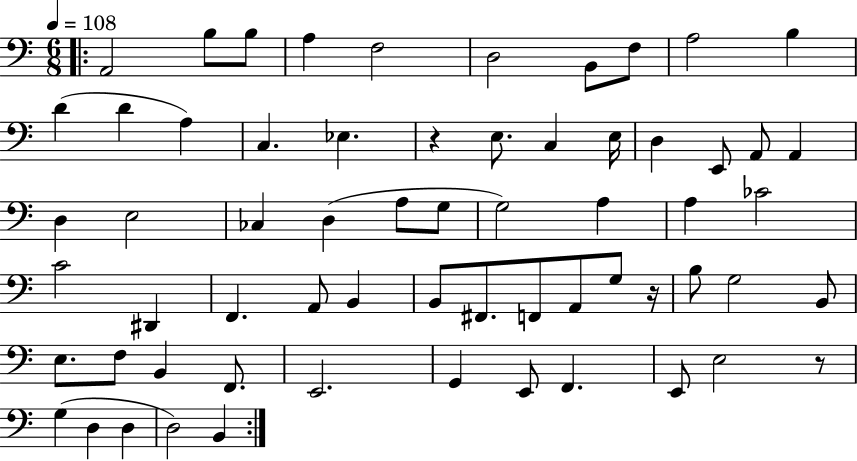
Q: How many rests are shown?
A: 3